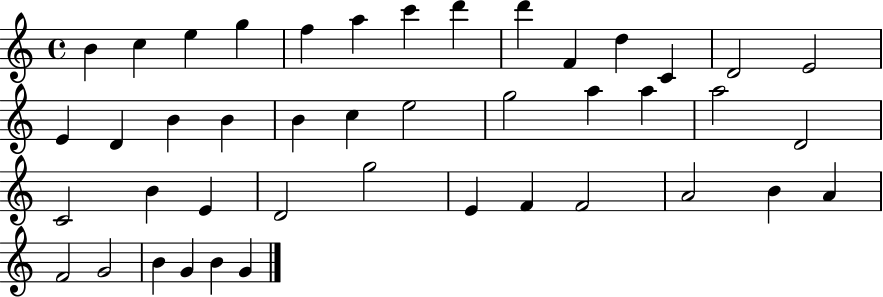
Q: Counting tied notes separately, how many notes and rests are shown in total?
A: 43